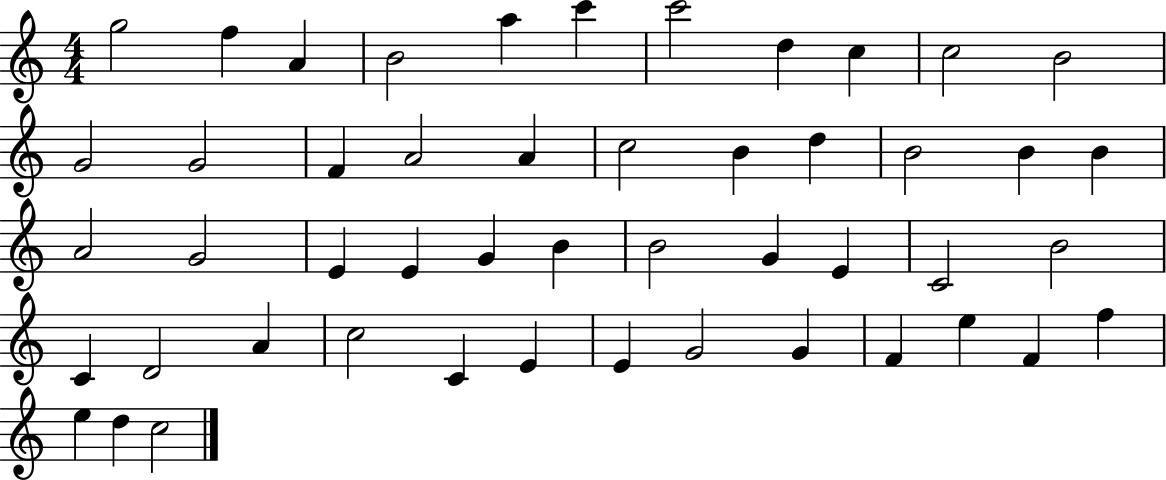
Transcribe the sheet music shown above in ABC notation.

X:1
T:
M:4/4
L:1/8
K:C
g4 f2 A2 | B4 a2 c'2 | c'4 d2 c2 | c4 B4 |
G4 G4 | F2 A4 A2 | c4 B2 d2 | B4 B2 B2 |
A4 G4 | E2 E2 G2 B2 | B4 G2 E2 | C4 B4 |
C2 D4 A2 | c4 C2 E2 | E2 G4 G2 | F2 e2 F2 f2 |
e2 d2 c4 |]